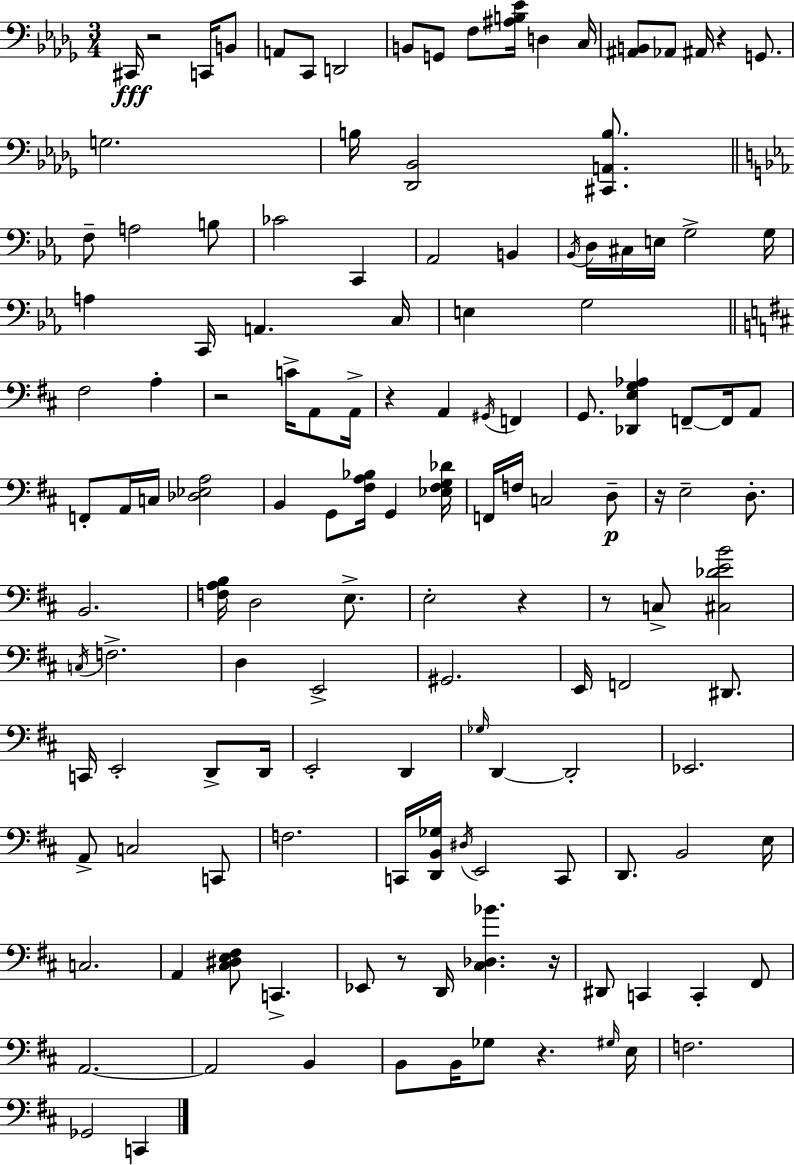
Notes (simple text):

C#2/s R/h C2/s B2/e A2/e C2/e D2/h B2/e G2/e F3/e [A#3,B3,Eb4]/s D3/q C3/s [A#2,B2]/e Ab2/e A#2/s R/q G2/e. G3/h. B3/s [Db2,Bb2]/h [C#2,A2,B3]/e. F3/e A3/h B3/e Cb4/h C2/q Ab2/h B2/q {Bb2/s} D3/s C#3/s E3/s G3/h G3/s A3/q C2/s A2/q. C3/s E3/q G3/h F#3/h A3/q R/h C4/s A2/e A2/s R/q A2/q {G#2/s} F2/q G2/e. [Db2,E3,G3,Ab3]/q F2/e F2/s A2/e F2/e A2/s C3/s [Db3,Eb3,A3]/h B2/q G2/e [F#3,A3,Bb3]/s G2/q [Eb3,F#3,G3,Db4]/s F2/s F3/s C3/h D3/e R/s E3/h D3/e. B2/h. [F3,A3,B3]/s D3/h E3/e. E3/h R/q R/e C3/e [C#3,Db4,E4,B4]/h {C3/s} F3/h. D3/q E2/h G#2/h. E2/s F2/h D#2/e. C2/s E2/h D2/e D2/s E2/h D2/q {Gb3/s} D2/q D2/h Eb2/h. A2/e C3/h C2/e F3/h. C2/s [D2,B2,Gb3]/s {D#3/s} E2/h C2/e D2/e. B2/h E3/s C3/h. A2/q [C#3,D#3,E3,F#3]/e C2/q. Eb2/e R/e D2/s [C#3,Db3,Bb4]/q. R/s D#2/e C2/q C2/q F#2/e A2/h. A2/h B2/q B2/e B2/s Gb3/e R/q. {G#3/s} E3/s F3/h. Gb2/h C2/q